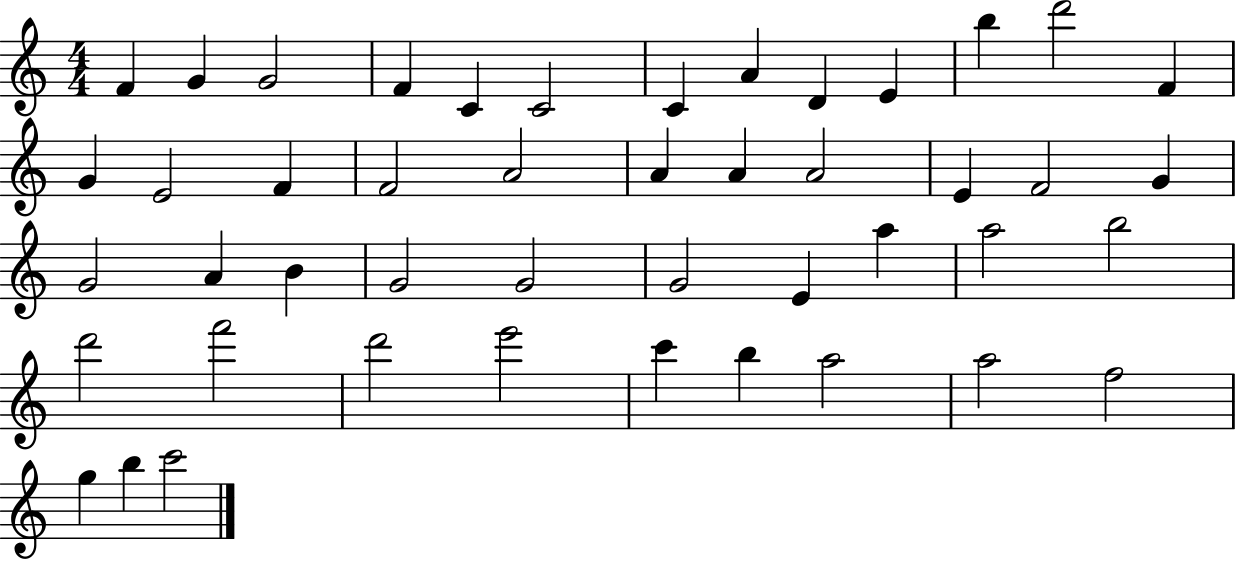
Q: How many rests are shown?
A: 0